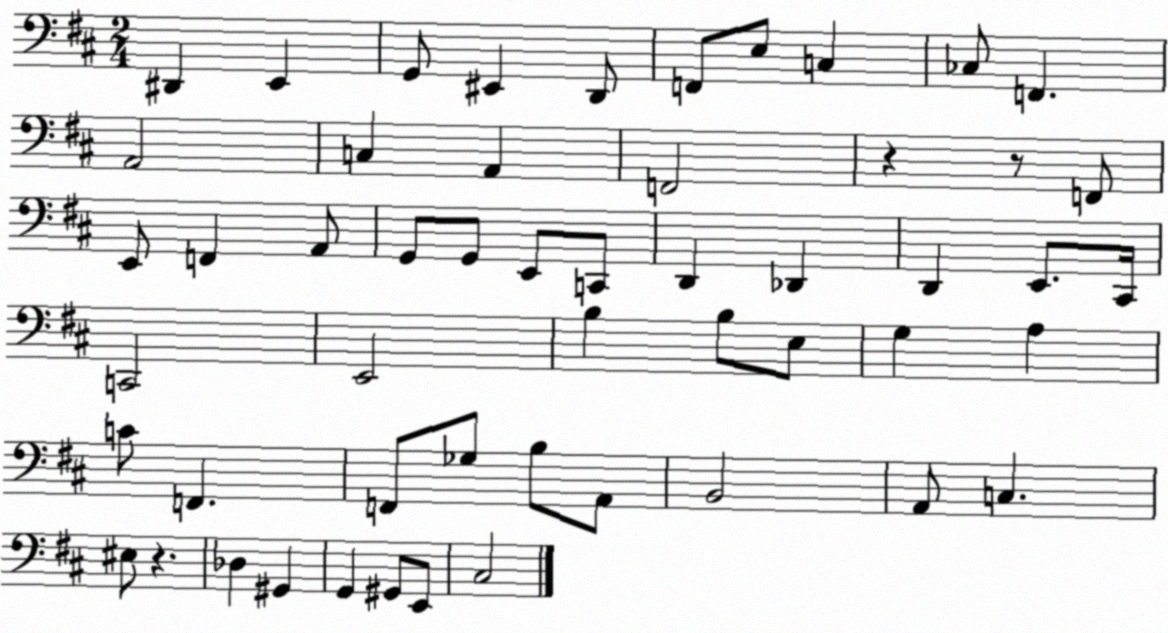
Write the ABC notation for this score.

X:1
T:
M:2/4
L:1/8
K:D clef=bass
^D,,2 E,,2 | G,, ^E,,2 D,, | =F,, E, =C,2 | _C, =F,,3 |
A,,4 | =C,2 A,,2 | =F,,4 | z2 z =F,, |
E,, =F,,2 A,, | G,, G,, E,, =C,, | D,,2 _D,,2 | D,,2 E,,3/2 C,,/2 |
=C,,4 | E,,4 | B,2 B, E, | G,2 A,2 |
=C =F,,3 | =F,, _G, B, A,, | B,,4 | A,, =C,3 |
^E, z3 | _D,2 ^G,,2 | G,,2 ^G,, E,, | C,4 |]